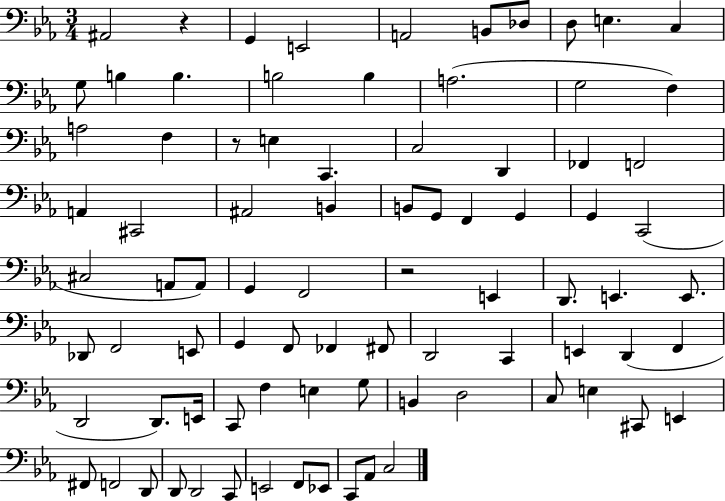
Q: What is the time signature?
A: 3/4